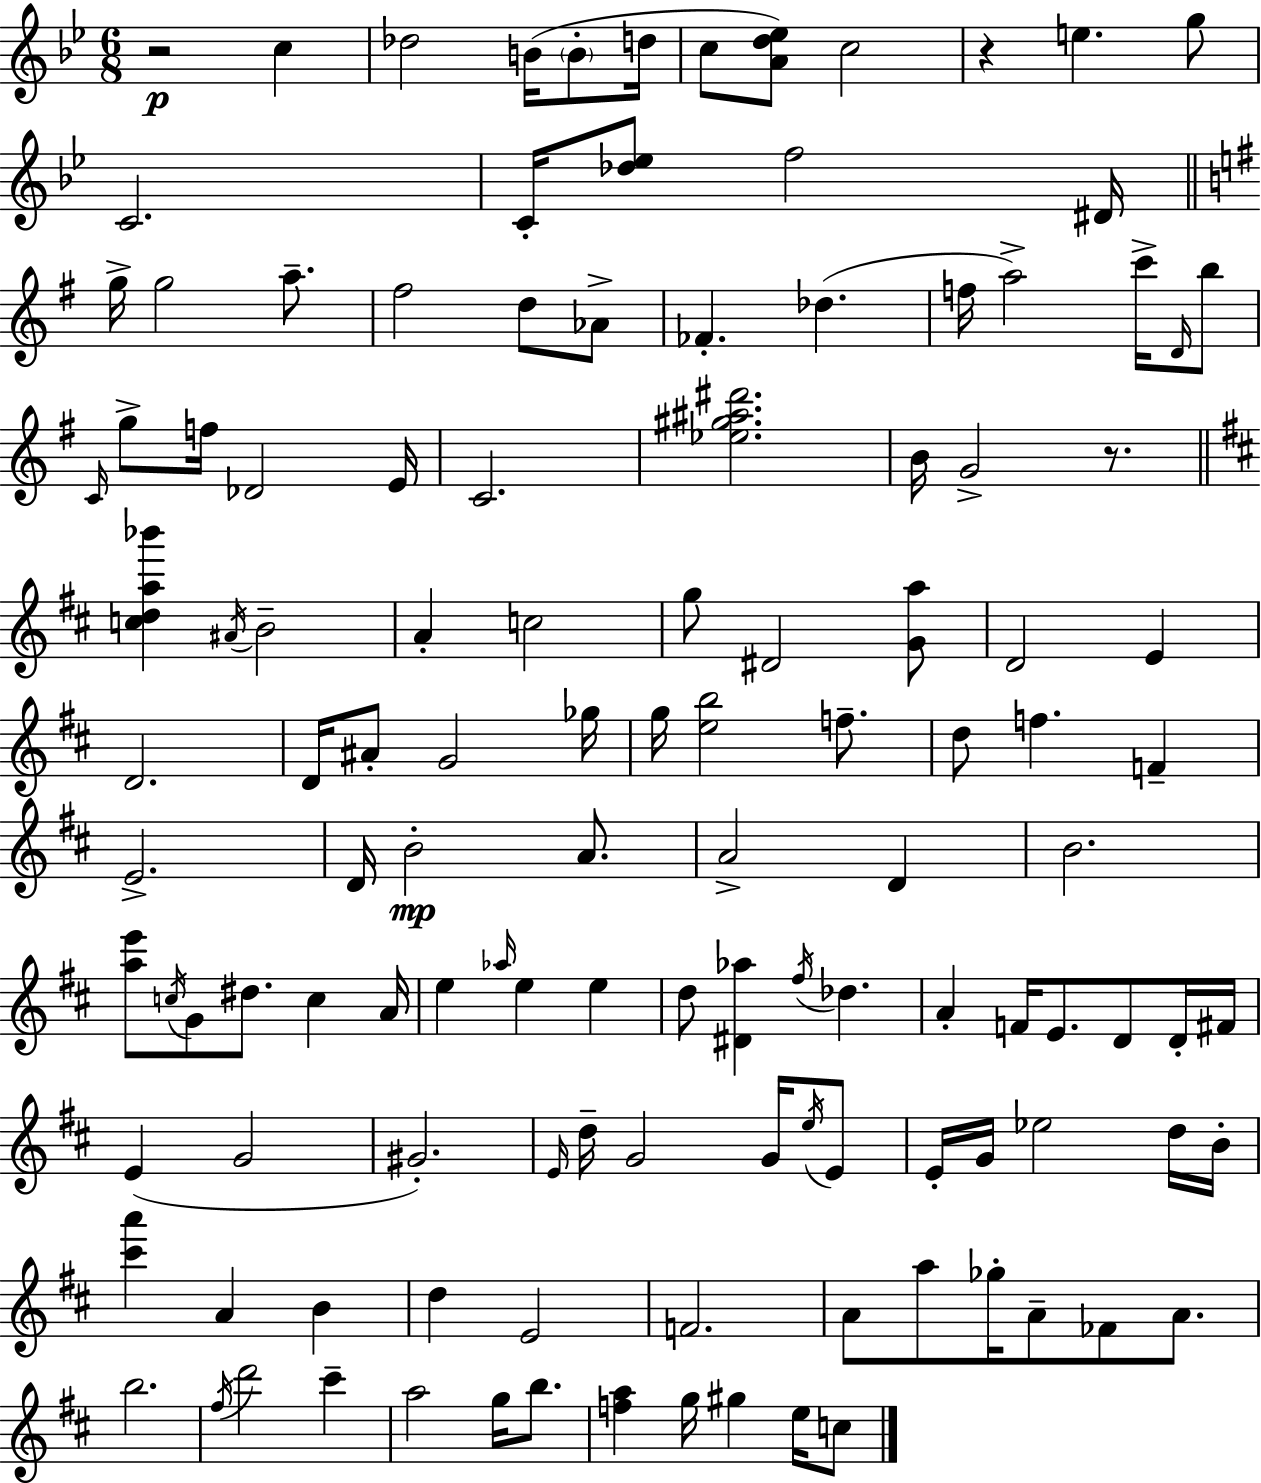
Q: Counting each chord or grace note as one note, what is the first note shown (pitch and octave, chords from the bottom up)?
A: C5